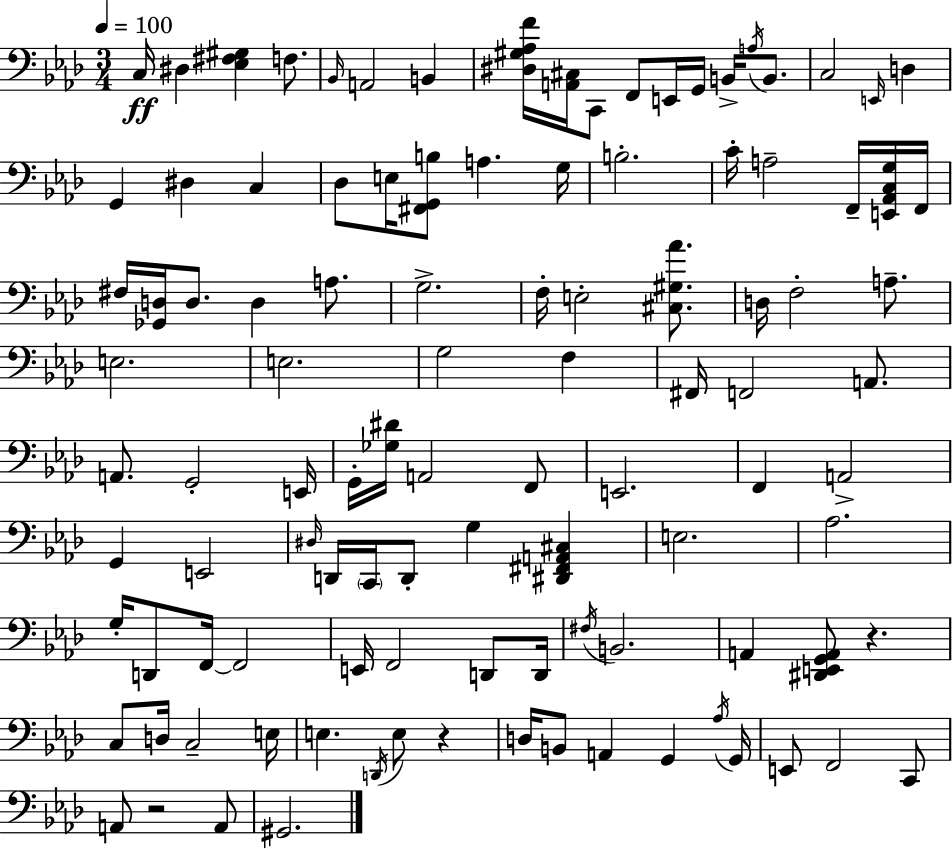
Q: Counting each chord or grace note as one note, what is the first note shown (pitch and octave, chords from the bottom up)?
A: C3